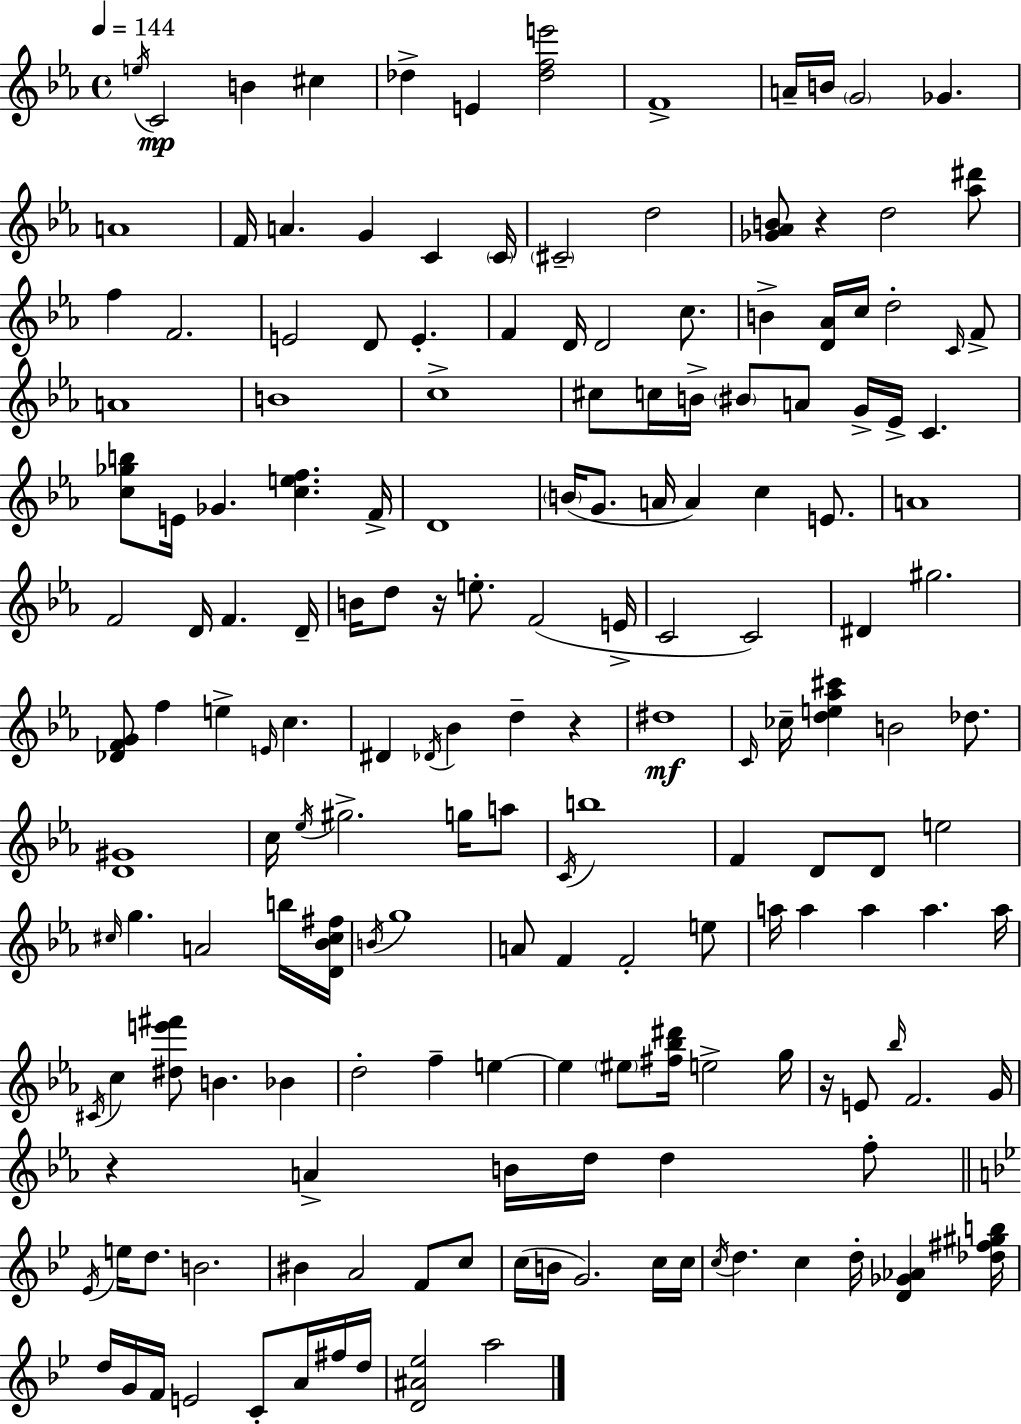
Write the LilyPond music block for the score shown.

{
  \clef treble
  \time 4/4
  \defaultTimeSignature
  \key ees \major
  \tempo 4 = 144
  \acciaccatura { e''16 }\mp c'2 b'4 cis''4 | des''4-> e'4 <des'' f'' e'''>2 | f'1-> | a'16-- b'16 \parenthesize g'2 ges'4. | \break a'1 | f'16 a'4. g'4 c'4 \parenthesize c'16 | \parenthesize cis'2-- d''2 | <ges' aes' b'>8 r4 d''2 <aes'' dis'''>8 | \break f''4 f'2. | e'2 d'8 e'4.-. | f'4 d'16 d'2 c''8. | b'4-> <d' aes'>16 c''16 d''2-. \grace { c'16 } f'8-> | \break a'1 | b'1 | c''1-> | cis''8 c''16 b'16-> \parenthesize bis'8 a'8 g'16-> ees'16-> c'4. | \break <c'' ges'' b''>8 e'16 ges'4. <c'' e'' f''>4. f'16-> | d'1 | \parenthesize b'16( g'8. a'16 a'4) c''4 e'8. | a'1 | \break f'2 d'16 f'4. d'16-- | b'16 d''8 r16 e''8.-. f'2( e'16-> | c'2 c'2) | dis'4 gis''2. | \break <des' f' g'>8 f''4 e''4-> \grace { e'16 } c''4. | dis'4 \acciaccatura { des'16 } bes'4 d''4-- r4 | dis''1\mf | \grace { c'16 } ces''16-- <d'' e'' aes'' cis'''>4 b'2 des''8. | \break <d' gis'>1 | c''16 \acciaccatura { ees''16 } gis''2.-> g''16 a''8 | \acciaccatura { c'16 } b''1 | f'4 d'8 d'8 e''2 | \break \grace { cis''16 } g''4. a'2 b''16 <d' bes' cis'' fis''>16 | \acciaccatura { b'16 } g''1 | a'8 f'4 f'2-. e''8 | a''16 a''4 a''4 a''4. a''16 | \break \acciaccatura { cis'16 } c''4 <dis'' e''' fis'''>8 b'4. bes'4 | d''2-. f''4-- e''4~ | e''4 \parenthesize eis''8 <fis'' bes'' dis'''>16 e''2-> g''16 | r16 e'8 \grace { bes''16 } f'2. g'16 | \break r4 a'4-> b'16 d''16 d''4 f''8-. | \bar "||" \break \key bes \major \acciaccatura { ees'16 } e''16 d''8. b'2. | bis'4 a'2 f'8 c''8 | c''16( b'16 g'2.) c''16 c''16 | \acciaccatura { c''16 } d''4. c''4 d''16-. <d' ges' aes'>4 <des'' fis'' gis'' b''>16 | \break d''16 g'16 f'16 e'2 c'8-. a'16 fis''16 d''16 | <d' ais' ees''>2 a''2 | \bar "|."
}